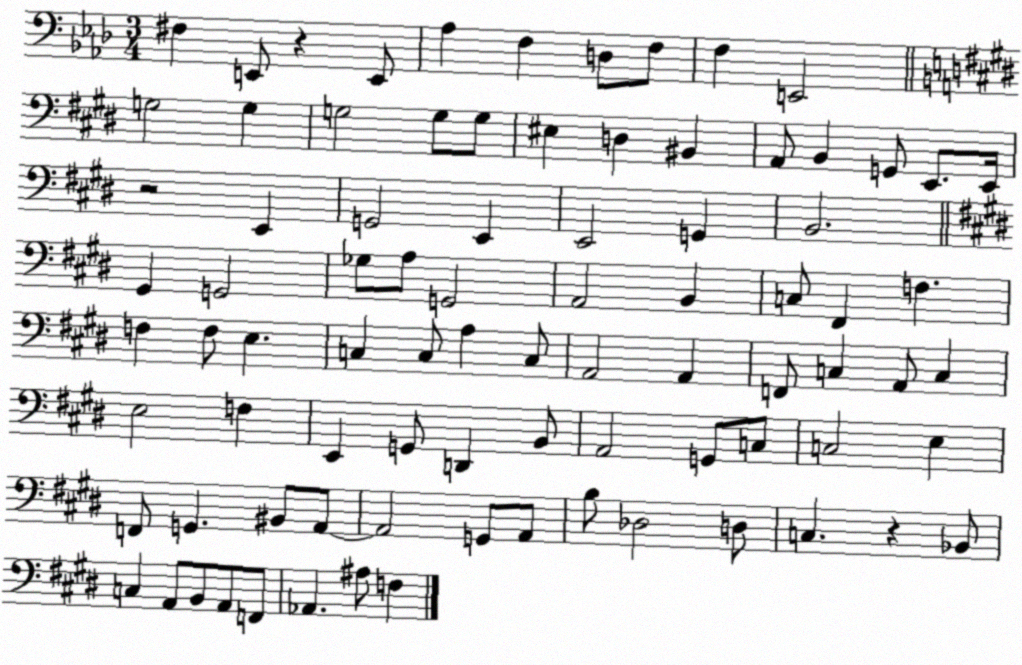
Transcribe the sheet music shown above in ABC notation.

X:1
T:
M:3/4
L:1/8
K:Ab clef=bass
^F,2 =E,, z2 =E,, | A,2 F,2 =D, F, | F,2 =E,,4 ||
K:E clef=bass
=G,4 =G,2 | =G,4 =G, =G, | ^E,2 =D,2 ^B,,2 | A,, B,,2 =G,, E,,3/2 E,,/2 |
z4 E,,2 | =G,,4 E,,2 | E,,4 =G,,2 | B,,6 ||
K:E clef=bass
G,,2 =G,,4 | _G, A, =G,,4 | A,,4 B,,2 | =C, F,,2 =F,3 |
=F,2 =F, E,3 | =C,2 =C, A,2 =C, | A,,4 A,,2 | =F,, =C,2 A,, =C,2 |
E,4 =F,2 | E,,2 =G,, =D,,2 B,, | A,,4 =G,, =C, | =C,4 E,2 |
=F,, =G,,3 ^B,, A,,- | A,,4 =G,, A,, | B, _D,4 =D, | =C,3 z2 _B,, |
=C,2 A,, B,, A,, =F,, | _A,,3 ^A, =F,2 |]